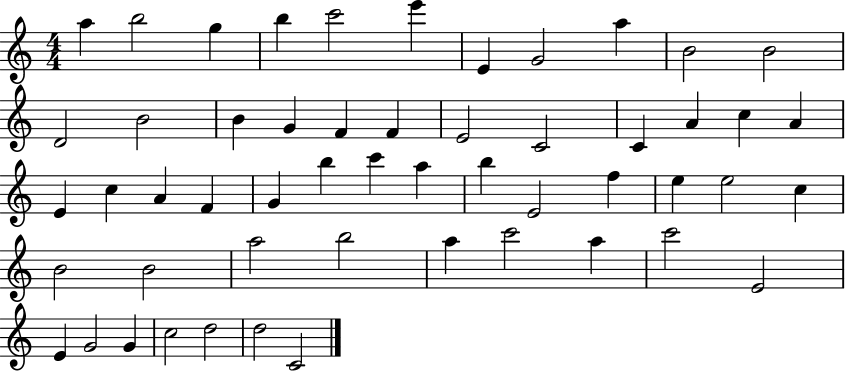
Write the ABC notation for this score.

X:1
T:
M:4/4
L:1/8
K:C
a2 b4 g2 | b2 c'4 e'2 | E2 G4 a2 | B4 B4 |
D4 B4 | B2 G2 F2 F2 | E4 C4 | C2 A2 c2 A2 |
E2 c2 A2 F2 | G2 b2 c'2 a2 | b2 E4 f2 | e2 e4 c2 |
B4 B4 | a4 b4 | a2 c'4 a2 | c'4 E4 |
E2 G4 G2 | c4 d4 | d4 C4 |]